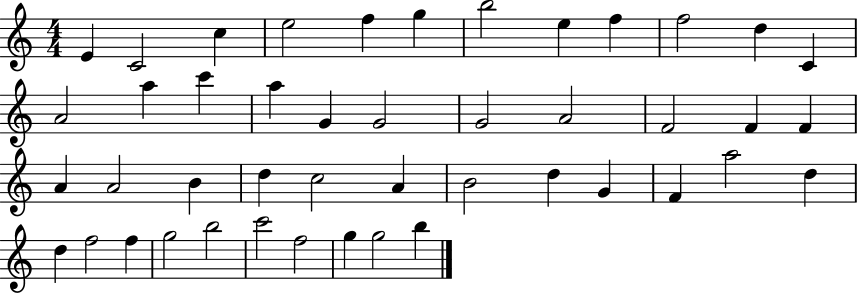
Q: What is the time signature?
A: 4/4